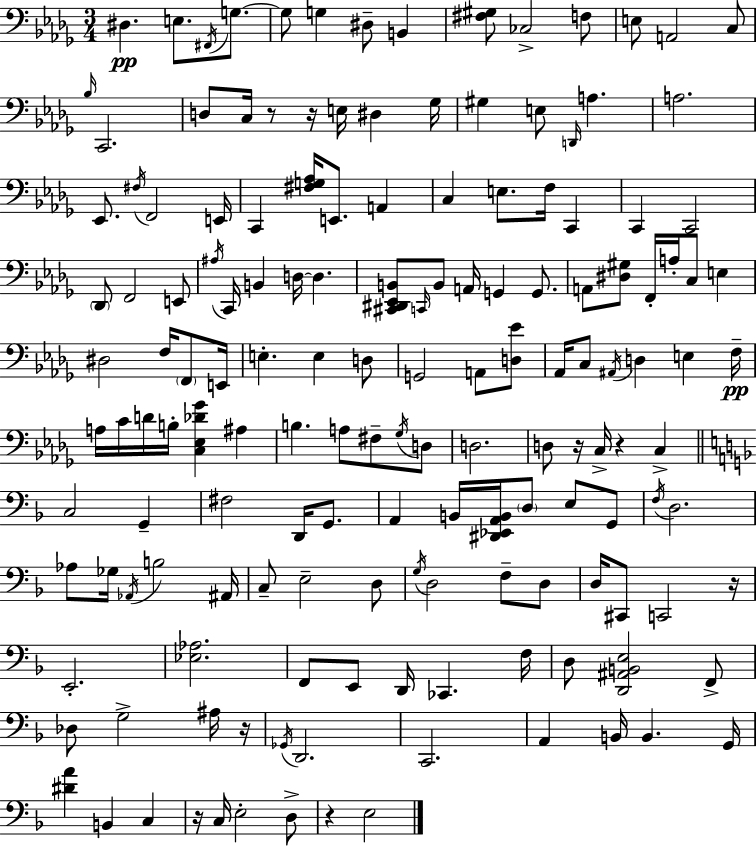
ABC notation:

X:1
T:
M:3/4
L:1/8
K:Bbm clef=bass
!pp!^D,3 =E,3/2 {/^F,,/2} =G,3/2- | =G, =G,2 !tenuto!^D, =B,,2 | [^F,^G,] !accent!_C,4 =F, | =E, =A,,4 C, |
{B,/2} C,,6 | =D, C,/2 z z/2 =E,/2 ^D,2 G,/2 | ^G,2 =E, {=D,,/2} =A,3 | =A,6 |
E,,3/2 {/^F,/2} =F,,4 =E,,/2 | C,,2 [^F,=G,A,]/2 =E,,3/2 =A,,2 | C,2 =E,3/2 F,/2 C,,2 | C,,2 C,,4 |
D,, F,,4 =E,, | {/^A,/2} C,,/2 =B,,2 =D,/2- =D,3 | [^C,,^D,,E,,=B,,] {=C,,/2} =B,, =A,,/2 =G,,2 =G,,3/2 | =A,, [^D,^G,] .F,,/2 .=A,/2 C, =E,2 |
^D,4 F,/2 F,, =E,,/2 | .=E,3 =E,2 =D, | =G,,4 =A,, [=D,E] | A,,/2 C, {/^A,,/2} =D,2 =E,2 !pp!!tenuto!F,/2 |
=A,/2 C/2 =D/2 .=B,/2 [C,E,_DG]2 ^A,2 | =B,3 =A, !tenuto!^F, {/G,/2} =D, | =D,6 | =D, z/2 !accent!C,/2 z2 !accent!C,2 ||
K:Dm clef=bass
C,4 !tenuto!G,,2 | ^F,4 D,,/2 G,,3/2 | A,,2 =B,,/2 [^D,,_E,,A,,=B,,]/2 =D, =E, G,, | {/F,/2} D,6 |
_A, _G,/2 {/_A,,/2} =B,4 ^A,,/2 | !tenuto!C, !tenuto!E,4 D, | {/G,/2} D,4 !tenuto!F, D, | D,/2 ^C,, =C,,4 z/2 |
.E,,6 | [_E,_A,]6 | F,, E,, D,,/2 _C,,3 F,/2 | D, [D,,^A,,=B,,E,]4 !accent!F,, |
_D, !accent!G,4 ^A,/2 z/2 | {/_G,,/2} D,,6 | C,,6 | A,,2 =B,,/2 =B,,3 G,,/2 |
[^DA]2 =B,,2 C,2 | z/2 C,/2 .E,4 !accent!D, | z2 E,4 |]